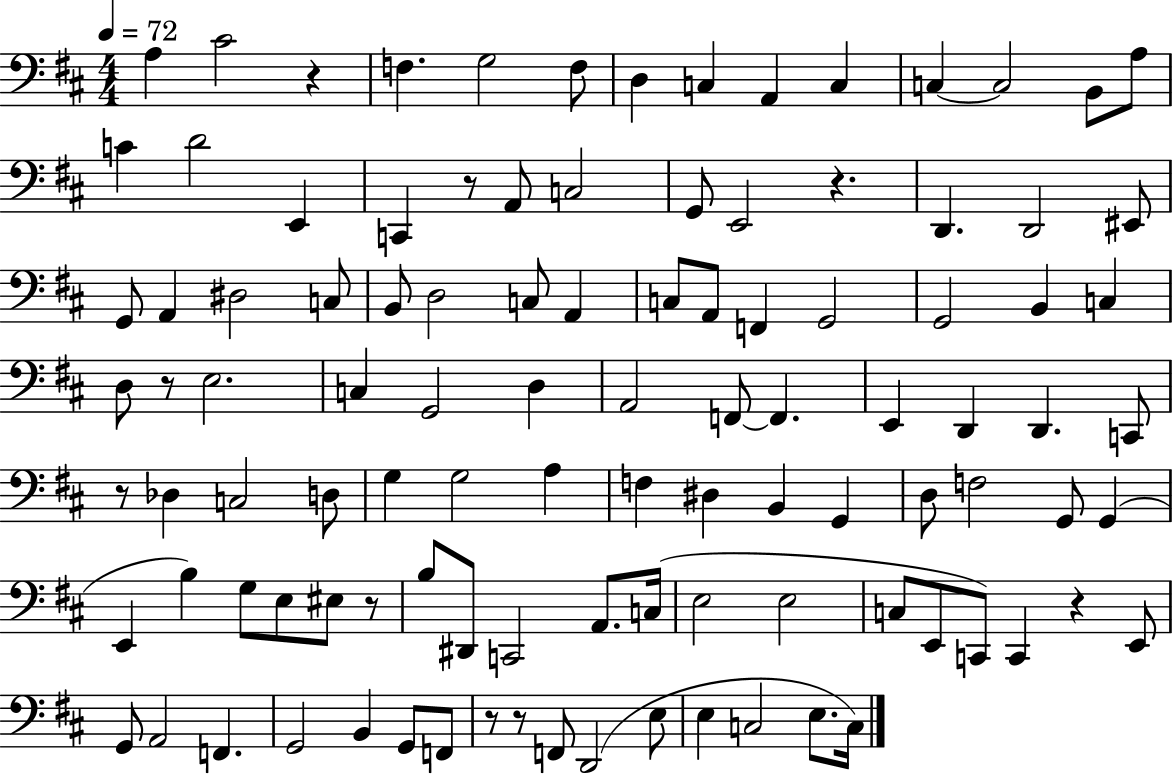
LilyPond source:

{
  \clef bass
  \numericTimeSignature
  \time 4/4
  \key d \major
  \tempo 4 = 72
  a4 cis'2 r4 | f4. g2 f8 | d4 c4 a,4 c4 | c4~ c2 b,8 a8 | \break c'4 d'2 e,4 | c,4 r8 a,8 c2 | g,8 e,2 r4. | d,4. d,2 eis,8 | \break g,8 a,4 dis2 c8 | b,8 d2 c8 a,4 | c8 a,8 f,4 g,2 | g,2 b,4 c4 | \break d8 r8 e2. | c4 g,2 d4 | a,2 f,8~ f,4. | e,4 d,4 d,4. c,8 | \break r8 des4 c2 d8 | g4 g2 a4 | f4 dis4 b,4 g,4 | d8 f2 g,8 g,4( | \break e,4 b4) g8 e8 eis8 r8 | b8 dis,8 c,2 a,8. c16( | e2 e2 | c8 e,8 c,8) c,4 r4 e,8 | \break g,8 a,2 f,4. | g,2 b,4 g,8 f,8 | r8 r8 f,8 d,2( e8 | e4 c2 e8. c16) | \break \bar "|."
}